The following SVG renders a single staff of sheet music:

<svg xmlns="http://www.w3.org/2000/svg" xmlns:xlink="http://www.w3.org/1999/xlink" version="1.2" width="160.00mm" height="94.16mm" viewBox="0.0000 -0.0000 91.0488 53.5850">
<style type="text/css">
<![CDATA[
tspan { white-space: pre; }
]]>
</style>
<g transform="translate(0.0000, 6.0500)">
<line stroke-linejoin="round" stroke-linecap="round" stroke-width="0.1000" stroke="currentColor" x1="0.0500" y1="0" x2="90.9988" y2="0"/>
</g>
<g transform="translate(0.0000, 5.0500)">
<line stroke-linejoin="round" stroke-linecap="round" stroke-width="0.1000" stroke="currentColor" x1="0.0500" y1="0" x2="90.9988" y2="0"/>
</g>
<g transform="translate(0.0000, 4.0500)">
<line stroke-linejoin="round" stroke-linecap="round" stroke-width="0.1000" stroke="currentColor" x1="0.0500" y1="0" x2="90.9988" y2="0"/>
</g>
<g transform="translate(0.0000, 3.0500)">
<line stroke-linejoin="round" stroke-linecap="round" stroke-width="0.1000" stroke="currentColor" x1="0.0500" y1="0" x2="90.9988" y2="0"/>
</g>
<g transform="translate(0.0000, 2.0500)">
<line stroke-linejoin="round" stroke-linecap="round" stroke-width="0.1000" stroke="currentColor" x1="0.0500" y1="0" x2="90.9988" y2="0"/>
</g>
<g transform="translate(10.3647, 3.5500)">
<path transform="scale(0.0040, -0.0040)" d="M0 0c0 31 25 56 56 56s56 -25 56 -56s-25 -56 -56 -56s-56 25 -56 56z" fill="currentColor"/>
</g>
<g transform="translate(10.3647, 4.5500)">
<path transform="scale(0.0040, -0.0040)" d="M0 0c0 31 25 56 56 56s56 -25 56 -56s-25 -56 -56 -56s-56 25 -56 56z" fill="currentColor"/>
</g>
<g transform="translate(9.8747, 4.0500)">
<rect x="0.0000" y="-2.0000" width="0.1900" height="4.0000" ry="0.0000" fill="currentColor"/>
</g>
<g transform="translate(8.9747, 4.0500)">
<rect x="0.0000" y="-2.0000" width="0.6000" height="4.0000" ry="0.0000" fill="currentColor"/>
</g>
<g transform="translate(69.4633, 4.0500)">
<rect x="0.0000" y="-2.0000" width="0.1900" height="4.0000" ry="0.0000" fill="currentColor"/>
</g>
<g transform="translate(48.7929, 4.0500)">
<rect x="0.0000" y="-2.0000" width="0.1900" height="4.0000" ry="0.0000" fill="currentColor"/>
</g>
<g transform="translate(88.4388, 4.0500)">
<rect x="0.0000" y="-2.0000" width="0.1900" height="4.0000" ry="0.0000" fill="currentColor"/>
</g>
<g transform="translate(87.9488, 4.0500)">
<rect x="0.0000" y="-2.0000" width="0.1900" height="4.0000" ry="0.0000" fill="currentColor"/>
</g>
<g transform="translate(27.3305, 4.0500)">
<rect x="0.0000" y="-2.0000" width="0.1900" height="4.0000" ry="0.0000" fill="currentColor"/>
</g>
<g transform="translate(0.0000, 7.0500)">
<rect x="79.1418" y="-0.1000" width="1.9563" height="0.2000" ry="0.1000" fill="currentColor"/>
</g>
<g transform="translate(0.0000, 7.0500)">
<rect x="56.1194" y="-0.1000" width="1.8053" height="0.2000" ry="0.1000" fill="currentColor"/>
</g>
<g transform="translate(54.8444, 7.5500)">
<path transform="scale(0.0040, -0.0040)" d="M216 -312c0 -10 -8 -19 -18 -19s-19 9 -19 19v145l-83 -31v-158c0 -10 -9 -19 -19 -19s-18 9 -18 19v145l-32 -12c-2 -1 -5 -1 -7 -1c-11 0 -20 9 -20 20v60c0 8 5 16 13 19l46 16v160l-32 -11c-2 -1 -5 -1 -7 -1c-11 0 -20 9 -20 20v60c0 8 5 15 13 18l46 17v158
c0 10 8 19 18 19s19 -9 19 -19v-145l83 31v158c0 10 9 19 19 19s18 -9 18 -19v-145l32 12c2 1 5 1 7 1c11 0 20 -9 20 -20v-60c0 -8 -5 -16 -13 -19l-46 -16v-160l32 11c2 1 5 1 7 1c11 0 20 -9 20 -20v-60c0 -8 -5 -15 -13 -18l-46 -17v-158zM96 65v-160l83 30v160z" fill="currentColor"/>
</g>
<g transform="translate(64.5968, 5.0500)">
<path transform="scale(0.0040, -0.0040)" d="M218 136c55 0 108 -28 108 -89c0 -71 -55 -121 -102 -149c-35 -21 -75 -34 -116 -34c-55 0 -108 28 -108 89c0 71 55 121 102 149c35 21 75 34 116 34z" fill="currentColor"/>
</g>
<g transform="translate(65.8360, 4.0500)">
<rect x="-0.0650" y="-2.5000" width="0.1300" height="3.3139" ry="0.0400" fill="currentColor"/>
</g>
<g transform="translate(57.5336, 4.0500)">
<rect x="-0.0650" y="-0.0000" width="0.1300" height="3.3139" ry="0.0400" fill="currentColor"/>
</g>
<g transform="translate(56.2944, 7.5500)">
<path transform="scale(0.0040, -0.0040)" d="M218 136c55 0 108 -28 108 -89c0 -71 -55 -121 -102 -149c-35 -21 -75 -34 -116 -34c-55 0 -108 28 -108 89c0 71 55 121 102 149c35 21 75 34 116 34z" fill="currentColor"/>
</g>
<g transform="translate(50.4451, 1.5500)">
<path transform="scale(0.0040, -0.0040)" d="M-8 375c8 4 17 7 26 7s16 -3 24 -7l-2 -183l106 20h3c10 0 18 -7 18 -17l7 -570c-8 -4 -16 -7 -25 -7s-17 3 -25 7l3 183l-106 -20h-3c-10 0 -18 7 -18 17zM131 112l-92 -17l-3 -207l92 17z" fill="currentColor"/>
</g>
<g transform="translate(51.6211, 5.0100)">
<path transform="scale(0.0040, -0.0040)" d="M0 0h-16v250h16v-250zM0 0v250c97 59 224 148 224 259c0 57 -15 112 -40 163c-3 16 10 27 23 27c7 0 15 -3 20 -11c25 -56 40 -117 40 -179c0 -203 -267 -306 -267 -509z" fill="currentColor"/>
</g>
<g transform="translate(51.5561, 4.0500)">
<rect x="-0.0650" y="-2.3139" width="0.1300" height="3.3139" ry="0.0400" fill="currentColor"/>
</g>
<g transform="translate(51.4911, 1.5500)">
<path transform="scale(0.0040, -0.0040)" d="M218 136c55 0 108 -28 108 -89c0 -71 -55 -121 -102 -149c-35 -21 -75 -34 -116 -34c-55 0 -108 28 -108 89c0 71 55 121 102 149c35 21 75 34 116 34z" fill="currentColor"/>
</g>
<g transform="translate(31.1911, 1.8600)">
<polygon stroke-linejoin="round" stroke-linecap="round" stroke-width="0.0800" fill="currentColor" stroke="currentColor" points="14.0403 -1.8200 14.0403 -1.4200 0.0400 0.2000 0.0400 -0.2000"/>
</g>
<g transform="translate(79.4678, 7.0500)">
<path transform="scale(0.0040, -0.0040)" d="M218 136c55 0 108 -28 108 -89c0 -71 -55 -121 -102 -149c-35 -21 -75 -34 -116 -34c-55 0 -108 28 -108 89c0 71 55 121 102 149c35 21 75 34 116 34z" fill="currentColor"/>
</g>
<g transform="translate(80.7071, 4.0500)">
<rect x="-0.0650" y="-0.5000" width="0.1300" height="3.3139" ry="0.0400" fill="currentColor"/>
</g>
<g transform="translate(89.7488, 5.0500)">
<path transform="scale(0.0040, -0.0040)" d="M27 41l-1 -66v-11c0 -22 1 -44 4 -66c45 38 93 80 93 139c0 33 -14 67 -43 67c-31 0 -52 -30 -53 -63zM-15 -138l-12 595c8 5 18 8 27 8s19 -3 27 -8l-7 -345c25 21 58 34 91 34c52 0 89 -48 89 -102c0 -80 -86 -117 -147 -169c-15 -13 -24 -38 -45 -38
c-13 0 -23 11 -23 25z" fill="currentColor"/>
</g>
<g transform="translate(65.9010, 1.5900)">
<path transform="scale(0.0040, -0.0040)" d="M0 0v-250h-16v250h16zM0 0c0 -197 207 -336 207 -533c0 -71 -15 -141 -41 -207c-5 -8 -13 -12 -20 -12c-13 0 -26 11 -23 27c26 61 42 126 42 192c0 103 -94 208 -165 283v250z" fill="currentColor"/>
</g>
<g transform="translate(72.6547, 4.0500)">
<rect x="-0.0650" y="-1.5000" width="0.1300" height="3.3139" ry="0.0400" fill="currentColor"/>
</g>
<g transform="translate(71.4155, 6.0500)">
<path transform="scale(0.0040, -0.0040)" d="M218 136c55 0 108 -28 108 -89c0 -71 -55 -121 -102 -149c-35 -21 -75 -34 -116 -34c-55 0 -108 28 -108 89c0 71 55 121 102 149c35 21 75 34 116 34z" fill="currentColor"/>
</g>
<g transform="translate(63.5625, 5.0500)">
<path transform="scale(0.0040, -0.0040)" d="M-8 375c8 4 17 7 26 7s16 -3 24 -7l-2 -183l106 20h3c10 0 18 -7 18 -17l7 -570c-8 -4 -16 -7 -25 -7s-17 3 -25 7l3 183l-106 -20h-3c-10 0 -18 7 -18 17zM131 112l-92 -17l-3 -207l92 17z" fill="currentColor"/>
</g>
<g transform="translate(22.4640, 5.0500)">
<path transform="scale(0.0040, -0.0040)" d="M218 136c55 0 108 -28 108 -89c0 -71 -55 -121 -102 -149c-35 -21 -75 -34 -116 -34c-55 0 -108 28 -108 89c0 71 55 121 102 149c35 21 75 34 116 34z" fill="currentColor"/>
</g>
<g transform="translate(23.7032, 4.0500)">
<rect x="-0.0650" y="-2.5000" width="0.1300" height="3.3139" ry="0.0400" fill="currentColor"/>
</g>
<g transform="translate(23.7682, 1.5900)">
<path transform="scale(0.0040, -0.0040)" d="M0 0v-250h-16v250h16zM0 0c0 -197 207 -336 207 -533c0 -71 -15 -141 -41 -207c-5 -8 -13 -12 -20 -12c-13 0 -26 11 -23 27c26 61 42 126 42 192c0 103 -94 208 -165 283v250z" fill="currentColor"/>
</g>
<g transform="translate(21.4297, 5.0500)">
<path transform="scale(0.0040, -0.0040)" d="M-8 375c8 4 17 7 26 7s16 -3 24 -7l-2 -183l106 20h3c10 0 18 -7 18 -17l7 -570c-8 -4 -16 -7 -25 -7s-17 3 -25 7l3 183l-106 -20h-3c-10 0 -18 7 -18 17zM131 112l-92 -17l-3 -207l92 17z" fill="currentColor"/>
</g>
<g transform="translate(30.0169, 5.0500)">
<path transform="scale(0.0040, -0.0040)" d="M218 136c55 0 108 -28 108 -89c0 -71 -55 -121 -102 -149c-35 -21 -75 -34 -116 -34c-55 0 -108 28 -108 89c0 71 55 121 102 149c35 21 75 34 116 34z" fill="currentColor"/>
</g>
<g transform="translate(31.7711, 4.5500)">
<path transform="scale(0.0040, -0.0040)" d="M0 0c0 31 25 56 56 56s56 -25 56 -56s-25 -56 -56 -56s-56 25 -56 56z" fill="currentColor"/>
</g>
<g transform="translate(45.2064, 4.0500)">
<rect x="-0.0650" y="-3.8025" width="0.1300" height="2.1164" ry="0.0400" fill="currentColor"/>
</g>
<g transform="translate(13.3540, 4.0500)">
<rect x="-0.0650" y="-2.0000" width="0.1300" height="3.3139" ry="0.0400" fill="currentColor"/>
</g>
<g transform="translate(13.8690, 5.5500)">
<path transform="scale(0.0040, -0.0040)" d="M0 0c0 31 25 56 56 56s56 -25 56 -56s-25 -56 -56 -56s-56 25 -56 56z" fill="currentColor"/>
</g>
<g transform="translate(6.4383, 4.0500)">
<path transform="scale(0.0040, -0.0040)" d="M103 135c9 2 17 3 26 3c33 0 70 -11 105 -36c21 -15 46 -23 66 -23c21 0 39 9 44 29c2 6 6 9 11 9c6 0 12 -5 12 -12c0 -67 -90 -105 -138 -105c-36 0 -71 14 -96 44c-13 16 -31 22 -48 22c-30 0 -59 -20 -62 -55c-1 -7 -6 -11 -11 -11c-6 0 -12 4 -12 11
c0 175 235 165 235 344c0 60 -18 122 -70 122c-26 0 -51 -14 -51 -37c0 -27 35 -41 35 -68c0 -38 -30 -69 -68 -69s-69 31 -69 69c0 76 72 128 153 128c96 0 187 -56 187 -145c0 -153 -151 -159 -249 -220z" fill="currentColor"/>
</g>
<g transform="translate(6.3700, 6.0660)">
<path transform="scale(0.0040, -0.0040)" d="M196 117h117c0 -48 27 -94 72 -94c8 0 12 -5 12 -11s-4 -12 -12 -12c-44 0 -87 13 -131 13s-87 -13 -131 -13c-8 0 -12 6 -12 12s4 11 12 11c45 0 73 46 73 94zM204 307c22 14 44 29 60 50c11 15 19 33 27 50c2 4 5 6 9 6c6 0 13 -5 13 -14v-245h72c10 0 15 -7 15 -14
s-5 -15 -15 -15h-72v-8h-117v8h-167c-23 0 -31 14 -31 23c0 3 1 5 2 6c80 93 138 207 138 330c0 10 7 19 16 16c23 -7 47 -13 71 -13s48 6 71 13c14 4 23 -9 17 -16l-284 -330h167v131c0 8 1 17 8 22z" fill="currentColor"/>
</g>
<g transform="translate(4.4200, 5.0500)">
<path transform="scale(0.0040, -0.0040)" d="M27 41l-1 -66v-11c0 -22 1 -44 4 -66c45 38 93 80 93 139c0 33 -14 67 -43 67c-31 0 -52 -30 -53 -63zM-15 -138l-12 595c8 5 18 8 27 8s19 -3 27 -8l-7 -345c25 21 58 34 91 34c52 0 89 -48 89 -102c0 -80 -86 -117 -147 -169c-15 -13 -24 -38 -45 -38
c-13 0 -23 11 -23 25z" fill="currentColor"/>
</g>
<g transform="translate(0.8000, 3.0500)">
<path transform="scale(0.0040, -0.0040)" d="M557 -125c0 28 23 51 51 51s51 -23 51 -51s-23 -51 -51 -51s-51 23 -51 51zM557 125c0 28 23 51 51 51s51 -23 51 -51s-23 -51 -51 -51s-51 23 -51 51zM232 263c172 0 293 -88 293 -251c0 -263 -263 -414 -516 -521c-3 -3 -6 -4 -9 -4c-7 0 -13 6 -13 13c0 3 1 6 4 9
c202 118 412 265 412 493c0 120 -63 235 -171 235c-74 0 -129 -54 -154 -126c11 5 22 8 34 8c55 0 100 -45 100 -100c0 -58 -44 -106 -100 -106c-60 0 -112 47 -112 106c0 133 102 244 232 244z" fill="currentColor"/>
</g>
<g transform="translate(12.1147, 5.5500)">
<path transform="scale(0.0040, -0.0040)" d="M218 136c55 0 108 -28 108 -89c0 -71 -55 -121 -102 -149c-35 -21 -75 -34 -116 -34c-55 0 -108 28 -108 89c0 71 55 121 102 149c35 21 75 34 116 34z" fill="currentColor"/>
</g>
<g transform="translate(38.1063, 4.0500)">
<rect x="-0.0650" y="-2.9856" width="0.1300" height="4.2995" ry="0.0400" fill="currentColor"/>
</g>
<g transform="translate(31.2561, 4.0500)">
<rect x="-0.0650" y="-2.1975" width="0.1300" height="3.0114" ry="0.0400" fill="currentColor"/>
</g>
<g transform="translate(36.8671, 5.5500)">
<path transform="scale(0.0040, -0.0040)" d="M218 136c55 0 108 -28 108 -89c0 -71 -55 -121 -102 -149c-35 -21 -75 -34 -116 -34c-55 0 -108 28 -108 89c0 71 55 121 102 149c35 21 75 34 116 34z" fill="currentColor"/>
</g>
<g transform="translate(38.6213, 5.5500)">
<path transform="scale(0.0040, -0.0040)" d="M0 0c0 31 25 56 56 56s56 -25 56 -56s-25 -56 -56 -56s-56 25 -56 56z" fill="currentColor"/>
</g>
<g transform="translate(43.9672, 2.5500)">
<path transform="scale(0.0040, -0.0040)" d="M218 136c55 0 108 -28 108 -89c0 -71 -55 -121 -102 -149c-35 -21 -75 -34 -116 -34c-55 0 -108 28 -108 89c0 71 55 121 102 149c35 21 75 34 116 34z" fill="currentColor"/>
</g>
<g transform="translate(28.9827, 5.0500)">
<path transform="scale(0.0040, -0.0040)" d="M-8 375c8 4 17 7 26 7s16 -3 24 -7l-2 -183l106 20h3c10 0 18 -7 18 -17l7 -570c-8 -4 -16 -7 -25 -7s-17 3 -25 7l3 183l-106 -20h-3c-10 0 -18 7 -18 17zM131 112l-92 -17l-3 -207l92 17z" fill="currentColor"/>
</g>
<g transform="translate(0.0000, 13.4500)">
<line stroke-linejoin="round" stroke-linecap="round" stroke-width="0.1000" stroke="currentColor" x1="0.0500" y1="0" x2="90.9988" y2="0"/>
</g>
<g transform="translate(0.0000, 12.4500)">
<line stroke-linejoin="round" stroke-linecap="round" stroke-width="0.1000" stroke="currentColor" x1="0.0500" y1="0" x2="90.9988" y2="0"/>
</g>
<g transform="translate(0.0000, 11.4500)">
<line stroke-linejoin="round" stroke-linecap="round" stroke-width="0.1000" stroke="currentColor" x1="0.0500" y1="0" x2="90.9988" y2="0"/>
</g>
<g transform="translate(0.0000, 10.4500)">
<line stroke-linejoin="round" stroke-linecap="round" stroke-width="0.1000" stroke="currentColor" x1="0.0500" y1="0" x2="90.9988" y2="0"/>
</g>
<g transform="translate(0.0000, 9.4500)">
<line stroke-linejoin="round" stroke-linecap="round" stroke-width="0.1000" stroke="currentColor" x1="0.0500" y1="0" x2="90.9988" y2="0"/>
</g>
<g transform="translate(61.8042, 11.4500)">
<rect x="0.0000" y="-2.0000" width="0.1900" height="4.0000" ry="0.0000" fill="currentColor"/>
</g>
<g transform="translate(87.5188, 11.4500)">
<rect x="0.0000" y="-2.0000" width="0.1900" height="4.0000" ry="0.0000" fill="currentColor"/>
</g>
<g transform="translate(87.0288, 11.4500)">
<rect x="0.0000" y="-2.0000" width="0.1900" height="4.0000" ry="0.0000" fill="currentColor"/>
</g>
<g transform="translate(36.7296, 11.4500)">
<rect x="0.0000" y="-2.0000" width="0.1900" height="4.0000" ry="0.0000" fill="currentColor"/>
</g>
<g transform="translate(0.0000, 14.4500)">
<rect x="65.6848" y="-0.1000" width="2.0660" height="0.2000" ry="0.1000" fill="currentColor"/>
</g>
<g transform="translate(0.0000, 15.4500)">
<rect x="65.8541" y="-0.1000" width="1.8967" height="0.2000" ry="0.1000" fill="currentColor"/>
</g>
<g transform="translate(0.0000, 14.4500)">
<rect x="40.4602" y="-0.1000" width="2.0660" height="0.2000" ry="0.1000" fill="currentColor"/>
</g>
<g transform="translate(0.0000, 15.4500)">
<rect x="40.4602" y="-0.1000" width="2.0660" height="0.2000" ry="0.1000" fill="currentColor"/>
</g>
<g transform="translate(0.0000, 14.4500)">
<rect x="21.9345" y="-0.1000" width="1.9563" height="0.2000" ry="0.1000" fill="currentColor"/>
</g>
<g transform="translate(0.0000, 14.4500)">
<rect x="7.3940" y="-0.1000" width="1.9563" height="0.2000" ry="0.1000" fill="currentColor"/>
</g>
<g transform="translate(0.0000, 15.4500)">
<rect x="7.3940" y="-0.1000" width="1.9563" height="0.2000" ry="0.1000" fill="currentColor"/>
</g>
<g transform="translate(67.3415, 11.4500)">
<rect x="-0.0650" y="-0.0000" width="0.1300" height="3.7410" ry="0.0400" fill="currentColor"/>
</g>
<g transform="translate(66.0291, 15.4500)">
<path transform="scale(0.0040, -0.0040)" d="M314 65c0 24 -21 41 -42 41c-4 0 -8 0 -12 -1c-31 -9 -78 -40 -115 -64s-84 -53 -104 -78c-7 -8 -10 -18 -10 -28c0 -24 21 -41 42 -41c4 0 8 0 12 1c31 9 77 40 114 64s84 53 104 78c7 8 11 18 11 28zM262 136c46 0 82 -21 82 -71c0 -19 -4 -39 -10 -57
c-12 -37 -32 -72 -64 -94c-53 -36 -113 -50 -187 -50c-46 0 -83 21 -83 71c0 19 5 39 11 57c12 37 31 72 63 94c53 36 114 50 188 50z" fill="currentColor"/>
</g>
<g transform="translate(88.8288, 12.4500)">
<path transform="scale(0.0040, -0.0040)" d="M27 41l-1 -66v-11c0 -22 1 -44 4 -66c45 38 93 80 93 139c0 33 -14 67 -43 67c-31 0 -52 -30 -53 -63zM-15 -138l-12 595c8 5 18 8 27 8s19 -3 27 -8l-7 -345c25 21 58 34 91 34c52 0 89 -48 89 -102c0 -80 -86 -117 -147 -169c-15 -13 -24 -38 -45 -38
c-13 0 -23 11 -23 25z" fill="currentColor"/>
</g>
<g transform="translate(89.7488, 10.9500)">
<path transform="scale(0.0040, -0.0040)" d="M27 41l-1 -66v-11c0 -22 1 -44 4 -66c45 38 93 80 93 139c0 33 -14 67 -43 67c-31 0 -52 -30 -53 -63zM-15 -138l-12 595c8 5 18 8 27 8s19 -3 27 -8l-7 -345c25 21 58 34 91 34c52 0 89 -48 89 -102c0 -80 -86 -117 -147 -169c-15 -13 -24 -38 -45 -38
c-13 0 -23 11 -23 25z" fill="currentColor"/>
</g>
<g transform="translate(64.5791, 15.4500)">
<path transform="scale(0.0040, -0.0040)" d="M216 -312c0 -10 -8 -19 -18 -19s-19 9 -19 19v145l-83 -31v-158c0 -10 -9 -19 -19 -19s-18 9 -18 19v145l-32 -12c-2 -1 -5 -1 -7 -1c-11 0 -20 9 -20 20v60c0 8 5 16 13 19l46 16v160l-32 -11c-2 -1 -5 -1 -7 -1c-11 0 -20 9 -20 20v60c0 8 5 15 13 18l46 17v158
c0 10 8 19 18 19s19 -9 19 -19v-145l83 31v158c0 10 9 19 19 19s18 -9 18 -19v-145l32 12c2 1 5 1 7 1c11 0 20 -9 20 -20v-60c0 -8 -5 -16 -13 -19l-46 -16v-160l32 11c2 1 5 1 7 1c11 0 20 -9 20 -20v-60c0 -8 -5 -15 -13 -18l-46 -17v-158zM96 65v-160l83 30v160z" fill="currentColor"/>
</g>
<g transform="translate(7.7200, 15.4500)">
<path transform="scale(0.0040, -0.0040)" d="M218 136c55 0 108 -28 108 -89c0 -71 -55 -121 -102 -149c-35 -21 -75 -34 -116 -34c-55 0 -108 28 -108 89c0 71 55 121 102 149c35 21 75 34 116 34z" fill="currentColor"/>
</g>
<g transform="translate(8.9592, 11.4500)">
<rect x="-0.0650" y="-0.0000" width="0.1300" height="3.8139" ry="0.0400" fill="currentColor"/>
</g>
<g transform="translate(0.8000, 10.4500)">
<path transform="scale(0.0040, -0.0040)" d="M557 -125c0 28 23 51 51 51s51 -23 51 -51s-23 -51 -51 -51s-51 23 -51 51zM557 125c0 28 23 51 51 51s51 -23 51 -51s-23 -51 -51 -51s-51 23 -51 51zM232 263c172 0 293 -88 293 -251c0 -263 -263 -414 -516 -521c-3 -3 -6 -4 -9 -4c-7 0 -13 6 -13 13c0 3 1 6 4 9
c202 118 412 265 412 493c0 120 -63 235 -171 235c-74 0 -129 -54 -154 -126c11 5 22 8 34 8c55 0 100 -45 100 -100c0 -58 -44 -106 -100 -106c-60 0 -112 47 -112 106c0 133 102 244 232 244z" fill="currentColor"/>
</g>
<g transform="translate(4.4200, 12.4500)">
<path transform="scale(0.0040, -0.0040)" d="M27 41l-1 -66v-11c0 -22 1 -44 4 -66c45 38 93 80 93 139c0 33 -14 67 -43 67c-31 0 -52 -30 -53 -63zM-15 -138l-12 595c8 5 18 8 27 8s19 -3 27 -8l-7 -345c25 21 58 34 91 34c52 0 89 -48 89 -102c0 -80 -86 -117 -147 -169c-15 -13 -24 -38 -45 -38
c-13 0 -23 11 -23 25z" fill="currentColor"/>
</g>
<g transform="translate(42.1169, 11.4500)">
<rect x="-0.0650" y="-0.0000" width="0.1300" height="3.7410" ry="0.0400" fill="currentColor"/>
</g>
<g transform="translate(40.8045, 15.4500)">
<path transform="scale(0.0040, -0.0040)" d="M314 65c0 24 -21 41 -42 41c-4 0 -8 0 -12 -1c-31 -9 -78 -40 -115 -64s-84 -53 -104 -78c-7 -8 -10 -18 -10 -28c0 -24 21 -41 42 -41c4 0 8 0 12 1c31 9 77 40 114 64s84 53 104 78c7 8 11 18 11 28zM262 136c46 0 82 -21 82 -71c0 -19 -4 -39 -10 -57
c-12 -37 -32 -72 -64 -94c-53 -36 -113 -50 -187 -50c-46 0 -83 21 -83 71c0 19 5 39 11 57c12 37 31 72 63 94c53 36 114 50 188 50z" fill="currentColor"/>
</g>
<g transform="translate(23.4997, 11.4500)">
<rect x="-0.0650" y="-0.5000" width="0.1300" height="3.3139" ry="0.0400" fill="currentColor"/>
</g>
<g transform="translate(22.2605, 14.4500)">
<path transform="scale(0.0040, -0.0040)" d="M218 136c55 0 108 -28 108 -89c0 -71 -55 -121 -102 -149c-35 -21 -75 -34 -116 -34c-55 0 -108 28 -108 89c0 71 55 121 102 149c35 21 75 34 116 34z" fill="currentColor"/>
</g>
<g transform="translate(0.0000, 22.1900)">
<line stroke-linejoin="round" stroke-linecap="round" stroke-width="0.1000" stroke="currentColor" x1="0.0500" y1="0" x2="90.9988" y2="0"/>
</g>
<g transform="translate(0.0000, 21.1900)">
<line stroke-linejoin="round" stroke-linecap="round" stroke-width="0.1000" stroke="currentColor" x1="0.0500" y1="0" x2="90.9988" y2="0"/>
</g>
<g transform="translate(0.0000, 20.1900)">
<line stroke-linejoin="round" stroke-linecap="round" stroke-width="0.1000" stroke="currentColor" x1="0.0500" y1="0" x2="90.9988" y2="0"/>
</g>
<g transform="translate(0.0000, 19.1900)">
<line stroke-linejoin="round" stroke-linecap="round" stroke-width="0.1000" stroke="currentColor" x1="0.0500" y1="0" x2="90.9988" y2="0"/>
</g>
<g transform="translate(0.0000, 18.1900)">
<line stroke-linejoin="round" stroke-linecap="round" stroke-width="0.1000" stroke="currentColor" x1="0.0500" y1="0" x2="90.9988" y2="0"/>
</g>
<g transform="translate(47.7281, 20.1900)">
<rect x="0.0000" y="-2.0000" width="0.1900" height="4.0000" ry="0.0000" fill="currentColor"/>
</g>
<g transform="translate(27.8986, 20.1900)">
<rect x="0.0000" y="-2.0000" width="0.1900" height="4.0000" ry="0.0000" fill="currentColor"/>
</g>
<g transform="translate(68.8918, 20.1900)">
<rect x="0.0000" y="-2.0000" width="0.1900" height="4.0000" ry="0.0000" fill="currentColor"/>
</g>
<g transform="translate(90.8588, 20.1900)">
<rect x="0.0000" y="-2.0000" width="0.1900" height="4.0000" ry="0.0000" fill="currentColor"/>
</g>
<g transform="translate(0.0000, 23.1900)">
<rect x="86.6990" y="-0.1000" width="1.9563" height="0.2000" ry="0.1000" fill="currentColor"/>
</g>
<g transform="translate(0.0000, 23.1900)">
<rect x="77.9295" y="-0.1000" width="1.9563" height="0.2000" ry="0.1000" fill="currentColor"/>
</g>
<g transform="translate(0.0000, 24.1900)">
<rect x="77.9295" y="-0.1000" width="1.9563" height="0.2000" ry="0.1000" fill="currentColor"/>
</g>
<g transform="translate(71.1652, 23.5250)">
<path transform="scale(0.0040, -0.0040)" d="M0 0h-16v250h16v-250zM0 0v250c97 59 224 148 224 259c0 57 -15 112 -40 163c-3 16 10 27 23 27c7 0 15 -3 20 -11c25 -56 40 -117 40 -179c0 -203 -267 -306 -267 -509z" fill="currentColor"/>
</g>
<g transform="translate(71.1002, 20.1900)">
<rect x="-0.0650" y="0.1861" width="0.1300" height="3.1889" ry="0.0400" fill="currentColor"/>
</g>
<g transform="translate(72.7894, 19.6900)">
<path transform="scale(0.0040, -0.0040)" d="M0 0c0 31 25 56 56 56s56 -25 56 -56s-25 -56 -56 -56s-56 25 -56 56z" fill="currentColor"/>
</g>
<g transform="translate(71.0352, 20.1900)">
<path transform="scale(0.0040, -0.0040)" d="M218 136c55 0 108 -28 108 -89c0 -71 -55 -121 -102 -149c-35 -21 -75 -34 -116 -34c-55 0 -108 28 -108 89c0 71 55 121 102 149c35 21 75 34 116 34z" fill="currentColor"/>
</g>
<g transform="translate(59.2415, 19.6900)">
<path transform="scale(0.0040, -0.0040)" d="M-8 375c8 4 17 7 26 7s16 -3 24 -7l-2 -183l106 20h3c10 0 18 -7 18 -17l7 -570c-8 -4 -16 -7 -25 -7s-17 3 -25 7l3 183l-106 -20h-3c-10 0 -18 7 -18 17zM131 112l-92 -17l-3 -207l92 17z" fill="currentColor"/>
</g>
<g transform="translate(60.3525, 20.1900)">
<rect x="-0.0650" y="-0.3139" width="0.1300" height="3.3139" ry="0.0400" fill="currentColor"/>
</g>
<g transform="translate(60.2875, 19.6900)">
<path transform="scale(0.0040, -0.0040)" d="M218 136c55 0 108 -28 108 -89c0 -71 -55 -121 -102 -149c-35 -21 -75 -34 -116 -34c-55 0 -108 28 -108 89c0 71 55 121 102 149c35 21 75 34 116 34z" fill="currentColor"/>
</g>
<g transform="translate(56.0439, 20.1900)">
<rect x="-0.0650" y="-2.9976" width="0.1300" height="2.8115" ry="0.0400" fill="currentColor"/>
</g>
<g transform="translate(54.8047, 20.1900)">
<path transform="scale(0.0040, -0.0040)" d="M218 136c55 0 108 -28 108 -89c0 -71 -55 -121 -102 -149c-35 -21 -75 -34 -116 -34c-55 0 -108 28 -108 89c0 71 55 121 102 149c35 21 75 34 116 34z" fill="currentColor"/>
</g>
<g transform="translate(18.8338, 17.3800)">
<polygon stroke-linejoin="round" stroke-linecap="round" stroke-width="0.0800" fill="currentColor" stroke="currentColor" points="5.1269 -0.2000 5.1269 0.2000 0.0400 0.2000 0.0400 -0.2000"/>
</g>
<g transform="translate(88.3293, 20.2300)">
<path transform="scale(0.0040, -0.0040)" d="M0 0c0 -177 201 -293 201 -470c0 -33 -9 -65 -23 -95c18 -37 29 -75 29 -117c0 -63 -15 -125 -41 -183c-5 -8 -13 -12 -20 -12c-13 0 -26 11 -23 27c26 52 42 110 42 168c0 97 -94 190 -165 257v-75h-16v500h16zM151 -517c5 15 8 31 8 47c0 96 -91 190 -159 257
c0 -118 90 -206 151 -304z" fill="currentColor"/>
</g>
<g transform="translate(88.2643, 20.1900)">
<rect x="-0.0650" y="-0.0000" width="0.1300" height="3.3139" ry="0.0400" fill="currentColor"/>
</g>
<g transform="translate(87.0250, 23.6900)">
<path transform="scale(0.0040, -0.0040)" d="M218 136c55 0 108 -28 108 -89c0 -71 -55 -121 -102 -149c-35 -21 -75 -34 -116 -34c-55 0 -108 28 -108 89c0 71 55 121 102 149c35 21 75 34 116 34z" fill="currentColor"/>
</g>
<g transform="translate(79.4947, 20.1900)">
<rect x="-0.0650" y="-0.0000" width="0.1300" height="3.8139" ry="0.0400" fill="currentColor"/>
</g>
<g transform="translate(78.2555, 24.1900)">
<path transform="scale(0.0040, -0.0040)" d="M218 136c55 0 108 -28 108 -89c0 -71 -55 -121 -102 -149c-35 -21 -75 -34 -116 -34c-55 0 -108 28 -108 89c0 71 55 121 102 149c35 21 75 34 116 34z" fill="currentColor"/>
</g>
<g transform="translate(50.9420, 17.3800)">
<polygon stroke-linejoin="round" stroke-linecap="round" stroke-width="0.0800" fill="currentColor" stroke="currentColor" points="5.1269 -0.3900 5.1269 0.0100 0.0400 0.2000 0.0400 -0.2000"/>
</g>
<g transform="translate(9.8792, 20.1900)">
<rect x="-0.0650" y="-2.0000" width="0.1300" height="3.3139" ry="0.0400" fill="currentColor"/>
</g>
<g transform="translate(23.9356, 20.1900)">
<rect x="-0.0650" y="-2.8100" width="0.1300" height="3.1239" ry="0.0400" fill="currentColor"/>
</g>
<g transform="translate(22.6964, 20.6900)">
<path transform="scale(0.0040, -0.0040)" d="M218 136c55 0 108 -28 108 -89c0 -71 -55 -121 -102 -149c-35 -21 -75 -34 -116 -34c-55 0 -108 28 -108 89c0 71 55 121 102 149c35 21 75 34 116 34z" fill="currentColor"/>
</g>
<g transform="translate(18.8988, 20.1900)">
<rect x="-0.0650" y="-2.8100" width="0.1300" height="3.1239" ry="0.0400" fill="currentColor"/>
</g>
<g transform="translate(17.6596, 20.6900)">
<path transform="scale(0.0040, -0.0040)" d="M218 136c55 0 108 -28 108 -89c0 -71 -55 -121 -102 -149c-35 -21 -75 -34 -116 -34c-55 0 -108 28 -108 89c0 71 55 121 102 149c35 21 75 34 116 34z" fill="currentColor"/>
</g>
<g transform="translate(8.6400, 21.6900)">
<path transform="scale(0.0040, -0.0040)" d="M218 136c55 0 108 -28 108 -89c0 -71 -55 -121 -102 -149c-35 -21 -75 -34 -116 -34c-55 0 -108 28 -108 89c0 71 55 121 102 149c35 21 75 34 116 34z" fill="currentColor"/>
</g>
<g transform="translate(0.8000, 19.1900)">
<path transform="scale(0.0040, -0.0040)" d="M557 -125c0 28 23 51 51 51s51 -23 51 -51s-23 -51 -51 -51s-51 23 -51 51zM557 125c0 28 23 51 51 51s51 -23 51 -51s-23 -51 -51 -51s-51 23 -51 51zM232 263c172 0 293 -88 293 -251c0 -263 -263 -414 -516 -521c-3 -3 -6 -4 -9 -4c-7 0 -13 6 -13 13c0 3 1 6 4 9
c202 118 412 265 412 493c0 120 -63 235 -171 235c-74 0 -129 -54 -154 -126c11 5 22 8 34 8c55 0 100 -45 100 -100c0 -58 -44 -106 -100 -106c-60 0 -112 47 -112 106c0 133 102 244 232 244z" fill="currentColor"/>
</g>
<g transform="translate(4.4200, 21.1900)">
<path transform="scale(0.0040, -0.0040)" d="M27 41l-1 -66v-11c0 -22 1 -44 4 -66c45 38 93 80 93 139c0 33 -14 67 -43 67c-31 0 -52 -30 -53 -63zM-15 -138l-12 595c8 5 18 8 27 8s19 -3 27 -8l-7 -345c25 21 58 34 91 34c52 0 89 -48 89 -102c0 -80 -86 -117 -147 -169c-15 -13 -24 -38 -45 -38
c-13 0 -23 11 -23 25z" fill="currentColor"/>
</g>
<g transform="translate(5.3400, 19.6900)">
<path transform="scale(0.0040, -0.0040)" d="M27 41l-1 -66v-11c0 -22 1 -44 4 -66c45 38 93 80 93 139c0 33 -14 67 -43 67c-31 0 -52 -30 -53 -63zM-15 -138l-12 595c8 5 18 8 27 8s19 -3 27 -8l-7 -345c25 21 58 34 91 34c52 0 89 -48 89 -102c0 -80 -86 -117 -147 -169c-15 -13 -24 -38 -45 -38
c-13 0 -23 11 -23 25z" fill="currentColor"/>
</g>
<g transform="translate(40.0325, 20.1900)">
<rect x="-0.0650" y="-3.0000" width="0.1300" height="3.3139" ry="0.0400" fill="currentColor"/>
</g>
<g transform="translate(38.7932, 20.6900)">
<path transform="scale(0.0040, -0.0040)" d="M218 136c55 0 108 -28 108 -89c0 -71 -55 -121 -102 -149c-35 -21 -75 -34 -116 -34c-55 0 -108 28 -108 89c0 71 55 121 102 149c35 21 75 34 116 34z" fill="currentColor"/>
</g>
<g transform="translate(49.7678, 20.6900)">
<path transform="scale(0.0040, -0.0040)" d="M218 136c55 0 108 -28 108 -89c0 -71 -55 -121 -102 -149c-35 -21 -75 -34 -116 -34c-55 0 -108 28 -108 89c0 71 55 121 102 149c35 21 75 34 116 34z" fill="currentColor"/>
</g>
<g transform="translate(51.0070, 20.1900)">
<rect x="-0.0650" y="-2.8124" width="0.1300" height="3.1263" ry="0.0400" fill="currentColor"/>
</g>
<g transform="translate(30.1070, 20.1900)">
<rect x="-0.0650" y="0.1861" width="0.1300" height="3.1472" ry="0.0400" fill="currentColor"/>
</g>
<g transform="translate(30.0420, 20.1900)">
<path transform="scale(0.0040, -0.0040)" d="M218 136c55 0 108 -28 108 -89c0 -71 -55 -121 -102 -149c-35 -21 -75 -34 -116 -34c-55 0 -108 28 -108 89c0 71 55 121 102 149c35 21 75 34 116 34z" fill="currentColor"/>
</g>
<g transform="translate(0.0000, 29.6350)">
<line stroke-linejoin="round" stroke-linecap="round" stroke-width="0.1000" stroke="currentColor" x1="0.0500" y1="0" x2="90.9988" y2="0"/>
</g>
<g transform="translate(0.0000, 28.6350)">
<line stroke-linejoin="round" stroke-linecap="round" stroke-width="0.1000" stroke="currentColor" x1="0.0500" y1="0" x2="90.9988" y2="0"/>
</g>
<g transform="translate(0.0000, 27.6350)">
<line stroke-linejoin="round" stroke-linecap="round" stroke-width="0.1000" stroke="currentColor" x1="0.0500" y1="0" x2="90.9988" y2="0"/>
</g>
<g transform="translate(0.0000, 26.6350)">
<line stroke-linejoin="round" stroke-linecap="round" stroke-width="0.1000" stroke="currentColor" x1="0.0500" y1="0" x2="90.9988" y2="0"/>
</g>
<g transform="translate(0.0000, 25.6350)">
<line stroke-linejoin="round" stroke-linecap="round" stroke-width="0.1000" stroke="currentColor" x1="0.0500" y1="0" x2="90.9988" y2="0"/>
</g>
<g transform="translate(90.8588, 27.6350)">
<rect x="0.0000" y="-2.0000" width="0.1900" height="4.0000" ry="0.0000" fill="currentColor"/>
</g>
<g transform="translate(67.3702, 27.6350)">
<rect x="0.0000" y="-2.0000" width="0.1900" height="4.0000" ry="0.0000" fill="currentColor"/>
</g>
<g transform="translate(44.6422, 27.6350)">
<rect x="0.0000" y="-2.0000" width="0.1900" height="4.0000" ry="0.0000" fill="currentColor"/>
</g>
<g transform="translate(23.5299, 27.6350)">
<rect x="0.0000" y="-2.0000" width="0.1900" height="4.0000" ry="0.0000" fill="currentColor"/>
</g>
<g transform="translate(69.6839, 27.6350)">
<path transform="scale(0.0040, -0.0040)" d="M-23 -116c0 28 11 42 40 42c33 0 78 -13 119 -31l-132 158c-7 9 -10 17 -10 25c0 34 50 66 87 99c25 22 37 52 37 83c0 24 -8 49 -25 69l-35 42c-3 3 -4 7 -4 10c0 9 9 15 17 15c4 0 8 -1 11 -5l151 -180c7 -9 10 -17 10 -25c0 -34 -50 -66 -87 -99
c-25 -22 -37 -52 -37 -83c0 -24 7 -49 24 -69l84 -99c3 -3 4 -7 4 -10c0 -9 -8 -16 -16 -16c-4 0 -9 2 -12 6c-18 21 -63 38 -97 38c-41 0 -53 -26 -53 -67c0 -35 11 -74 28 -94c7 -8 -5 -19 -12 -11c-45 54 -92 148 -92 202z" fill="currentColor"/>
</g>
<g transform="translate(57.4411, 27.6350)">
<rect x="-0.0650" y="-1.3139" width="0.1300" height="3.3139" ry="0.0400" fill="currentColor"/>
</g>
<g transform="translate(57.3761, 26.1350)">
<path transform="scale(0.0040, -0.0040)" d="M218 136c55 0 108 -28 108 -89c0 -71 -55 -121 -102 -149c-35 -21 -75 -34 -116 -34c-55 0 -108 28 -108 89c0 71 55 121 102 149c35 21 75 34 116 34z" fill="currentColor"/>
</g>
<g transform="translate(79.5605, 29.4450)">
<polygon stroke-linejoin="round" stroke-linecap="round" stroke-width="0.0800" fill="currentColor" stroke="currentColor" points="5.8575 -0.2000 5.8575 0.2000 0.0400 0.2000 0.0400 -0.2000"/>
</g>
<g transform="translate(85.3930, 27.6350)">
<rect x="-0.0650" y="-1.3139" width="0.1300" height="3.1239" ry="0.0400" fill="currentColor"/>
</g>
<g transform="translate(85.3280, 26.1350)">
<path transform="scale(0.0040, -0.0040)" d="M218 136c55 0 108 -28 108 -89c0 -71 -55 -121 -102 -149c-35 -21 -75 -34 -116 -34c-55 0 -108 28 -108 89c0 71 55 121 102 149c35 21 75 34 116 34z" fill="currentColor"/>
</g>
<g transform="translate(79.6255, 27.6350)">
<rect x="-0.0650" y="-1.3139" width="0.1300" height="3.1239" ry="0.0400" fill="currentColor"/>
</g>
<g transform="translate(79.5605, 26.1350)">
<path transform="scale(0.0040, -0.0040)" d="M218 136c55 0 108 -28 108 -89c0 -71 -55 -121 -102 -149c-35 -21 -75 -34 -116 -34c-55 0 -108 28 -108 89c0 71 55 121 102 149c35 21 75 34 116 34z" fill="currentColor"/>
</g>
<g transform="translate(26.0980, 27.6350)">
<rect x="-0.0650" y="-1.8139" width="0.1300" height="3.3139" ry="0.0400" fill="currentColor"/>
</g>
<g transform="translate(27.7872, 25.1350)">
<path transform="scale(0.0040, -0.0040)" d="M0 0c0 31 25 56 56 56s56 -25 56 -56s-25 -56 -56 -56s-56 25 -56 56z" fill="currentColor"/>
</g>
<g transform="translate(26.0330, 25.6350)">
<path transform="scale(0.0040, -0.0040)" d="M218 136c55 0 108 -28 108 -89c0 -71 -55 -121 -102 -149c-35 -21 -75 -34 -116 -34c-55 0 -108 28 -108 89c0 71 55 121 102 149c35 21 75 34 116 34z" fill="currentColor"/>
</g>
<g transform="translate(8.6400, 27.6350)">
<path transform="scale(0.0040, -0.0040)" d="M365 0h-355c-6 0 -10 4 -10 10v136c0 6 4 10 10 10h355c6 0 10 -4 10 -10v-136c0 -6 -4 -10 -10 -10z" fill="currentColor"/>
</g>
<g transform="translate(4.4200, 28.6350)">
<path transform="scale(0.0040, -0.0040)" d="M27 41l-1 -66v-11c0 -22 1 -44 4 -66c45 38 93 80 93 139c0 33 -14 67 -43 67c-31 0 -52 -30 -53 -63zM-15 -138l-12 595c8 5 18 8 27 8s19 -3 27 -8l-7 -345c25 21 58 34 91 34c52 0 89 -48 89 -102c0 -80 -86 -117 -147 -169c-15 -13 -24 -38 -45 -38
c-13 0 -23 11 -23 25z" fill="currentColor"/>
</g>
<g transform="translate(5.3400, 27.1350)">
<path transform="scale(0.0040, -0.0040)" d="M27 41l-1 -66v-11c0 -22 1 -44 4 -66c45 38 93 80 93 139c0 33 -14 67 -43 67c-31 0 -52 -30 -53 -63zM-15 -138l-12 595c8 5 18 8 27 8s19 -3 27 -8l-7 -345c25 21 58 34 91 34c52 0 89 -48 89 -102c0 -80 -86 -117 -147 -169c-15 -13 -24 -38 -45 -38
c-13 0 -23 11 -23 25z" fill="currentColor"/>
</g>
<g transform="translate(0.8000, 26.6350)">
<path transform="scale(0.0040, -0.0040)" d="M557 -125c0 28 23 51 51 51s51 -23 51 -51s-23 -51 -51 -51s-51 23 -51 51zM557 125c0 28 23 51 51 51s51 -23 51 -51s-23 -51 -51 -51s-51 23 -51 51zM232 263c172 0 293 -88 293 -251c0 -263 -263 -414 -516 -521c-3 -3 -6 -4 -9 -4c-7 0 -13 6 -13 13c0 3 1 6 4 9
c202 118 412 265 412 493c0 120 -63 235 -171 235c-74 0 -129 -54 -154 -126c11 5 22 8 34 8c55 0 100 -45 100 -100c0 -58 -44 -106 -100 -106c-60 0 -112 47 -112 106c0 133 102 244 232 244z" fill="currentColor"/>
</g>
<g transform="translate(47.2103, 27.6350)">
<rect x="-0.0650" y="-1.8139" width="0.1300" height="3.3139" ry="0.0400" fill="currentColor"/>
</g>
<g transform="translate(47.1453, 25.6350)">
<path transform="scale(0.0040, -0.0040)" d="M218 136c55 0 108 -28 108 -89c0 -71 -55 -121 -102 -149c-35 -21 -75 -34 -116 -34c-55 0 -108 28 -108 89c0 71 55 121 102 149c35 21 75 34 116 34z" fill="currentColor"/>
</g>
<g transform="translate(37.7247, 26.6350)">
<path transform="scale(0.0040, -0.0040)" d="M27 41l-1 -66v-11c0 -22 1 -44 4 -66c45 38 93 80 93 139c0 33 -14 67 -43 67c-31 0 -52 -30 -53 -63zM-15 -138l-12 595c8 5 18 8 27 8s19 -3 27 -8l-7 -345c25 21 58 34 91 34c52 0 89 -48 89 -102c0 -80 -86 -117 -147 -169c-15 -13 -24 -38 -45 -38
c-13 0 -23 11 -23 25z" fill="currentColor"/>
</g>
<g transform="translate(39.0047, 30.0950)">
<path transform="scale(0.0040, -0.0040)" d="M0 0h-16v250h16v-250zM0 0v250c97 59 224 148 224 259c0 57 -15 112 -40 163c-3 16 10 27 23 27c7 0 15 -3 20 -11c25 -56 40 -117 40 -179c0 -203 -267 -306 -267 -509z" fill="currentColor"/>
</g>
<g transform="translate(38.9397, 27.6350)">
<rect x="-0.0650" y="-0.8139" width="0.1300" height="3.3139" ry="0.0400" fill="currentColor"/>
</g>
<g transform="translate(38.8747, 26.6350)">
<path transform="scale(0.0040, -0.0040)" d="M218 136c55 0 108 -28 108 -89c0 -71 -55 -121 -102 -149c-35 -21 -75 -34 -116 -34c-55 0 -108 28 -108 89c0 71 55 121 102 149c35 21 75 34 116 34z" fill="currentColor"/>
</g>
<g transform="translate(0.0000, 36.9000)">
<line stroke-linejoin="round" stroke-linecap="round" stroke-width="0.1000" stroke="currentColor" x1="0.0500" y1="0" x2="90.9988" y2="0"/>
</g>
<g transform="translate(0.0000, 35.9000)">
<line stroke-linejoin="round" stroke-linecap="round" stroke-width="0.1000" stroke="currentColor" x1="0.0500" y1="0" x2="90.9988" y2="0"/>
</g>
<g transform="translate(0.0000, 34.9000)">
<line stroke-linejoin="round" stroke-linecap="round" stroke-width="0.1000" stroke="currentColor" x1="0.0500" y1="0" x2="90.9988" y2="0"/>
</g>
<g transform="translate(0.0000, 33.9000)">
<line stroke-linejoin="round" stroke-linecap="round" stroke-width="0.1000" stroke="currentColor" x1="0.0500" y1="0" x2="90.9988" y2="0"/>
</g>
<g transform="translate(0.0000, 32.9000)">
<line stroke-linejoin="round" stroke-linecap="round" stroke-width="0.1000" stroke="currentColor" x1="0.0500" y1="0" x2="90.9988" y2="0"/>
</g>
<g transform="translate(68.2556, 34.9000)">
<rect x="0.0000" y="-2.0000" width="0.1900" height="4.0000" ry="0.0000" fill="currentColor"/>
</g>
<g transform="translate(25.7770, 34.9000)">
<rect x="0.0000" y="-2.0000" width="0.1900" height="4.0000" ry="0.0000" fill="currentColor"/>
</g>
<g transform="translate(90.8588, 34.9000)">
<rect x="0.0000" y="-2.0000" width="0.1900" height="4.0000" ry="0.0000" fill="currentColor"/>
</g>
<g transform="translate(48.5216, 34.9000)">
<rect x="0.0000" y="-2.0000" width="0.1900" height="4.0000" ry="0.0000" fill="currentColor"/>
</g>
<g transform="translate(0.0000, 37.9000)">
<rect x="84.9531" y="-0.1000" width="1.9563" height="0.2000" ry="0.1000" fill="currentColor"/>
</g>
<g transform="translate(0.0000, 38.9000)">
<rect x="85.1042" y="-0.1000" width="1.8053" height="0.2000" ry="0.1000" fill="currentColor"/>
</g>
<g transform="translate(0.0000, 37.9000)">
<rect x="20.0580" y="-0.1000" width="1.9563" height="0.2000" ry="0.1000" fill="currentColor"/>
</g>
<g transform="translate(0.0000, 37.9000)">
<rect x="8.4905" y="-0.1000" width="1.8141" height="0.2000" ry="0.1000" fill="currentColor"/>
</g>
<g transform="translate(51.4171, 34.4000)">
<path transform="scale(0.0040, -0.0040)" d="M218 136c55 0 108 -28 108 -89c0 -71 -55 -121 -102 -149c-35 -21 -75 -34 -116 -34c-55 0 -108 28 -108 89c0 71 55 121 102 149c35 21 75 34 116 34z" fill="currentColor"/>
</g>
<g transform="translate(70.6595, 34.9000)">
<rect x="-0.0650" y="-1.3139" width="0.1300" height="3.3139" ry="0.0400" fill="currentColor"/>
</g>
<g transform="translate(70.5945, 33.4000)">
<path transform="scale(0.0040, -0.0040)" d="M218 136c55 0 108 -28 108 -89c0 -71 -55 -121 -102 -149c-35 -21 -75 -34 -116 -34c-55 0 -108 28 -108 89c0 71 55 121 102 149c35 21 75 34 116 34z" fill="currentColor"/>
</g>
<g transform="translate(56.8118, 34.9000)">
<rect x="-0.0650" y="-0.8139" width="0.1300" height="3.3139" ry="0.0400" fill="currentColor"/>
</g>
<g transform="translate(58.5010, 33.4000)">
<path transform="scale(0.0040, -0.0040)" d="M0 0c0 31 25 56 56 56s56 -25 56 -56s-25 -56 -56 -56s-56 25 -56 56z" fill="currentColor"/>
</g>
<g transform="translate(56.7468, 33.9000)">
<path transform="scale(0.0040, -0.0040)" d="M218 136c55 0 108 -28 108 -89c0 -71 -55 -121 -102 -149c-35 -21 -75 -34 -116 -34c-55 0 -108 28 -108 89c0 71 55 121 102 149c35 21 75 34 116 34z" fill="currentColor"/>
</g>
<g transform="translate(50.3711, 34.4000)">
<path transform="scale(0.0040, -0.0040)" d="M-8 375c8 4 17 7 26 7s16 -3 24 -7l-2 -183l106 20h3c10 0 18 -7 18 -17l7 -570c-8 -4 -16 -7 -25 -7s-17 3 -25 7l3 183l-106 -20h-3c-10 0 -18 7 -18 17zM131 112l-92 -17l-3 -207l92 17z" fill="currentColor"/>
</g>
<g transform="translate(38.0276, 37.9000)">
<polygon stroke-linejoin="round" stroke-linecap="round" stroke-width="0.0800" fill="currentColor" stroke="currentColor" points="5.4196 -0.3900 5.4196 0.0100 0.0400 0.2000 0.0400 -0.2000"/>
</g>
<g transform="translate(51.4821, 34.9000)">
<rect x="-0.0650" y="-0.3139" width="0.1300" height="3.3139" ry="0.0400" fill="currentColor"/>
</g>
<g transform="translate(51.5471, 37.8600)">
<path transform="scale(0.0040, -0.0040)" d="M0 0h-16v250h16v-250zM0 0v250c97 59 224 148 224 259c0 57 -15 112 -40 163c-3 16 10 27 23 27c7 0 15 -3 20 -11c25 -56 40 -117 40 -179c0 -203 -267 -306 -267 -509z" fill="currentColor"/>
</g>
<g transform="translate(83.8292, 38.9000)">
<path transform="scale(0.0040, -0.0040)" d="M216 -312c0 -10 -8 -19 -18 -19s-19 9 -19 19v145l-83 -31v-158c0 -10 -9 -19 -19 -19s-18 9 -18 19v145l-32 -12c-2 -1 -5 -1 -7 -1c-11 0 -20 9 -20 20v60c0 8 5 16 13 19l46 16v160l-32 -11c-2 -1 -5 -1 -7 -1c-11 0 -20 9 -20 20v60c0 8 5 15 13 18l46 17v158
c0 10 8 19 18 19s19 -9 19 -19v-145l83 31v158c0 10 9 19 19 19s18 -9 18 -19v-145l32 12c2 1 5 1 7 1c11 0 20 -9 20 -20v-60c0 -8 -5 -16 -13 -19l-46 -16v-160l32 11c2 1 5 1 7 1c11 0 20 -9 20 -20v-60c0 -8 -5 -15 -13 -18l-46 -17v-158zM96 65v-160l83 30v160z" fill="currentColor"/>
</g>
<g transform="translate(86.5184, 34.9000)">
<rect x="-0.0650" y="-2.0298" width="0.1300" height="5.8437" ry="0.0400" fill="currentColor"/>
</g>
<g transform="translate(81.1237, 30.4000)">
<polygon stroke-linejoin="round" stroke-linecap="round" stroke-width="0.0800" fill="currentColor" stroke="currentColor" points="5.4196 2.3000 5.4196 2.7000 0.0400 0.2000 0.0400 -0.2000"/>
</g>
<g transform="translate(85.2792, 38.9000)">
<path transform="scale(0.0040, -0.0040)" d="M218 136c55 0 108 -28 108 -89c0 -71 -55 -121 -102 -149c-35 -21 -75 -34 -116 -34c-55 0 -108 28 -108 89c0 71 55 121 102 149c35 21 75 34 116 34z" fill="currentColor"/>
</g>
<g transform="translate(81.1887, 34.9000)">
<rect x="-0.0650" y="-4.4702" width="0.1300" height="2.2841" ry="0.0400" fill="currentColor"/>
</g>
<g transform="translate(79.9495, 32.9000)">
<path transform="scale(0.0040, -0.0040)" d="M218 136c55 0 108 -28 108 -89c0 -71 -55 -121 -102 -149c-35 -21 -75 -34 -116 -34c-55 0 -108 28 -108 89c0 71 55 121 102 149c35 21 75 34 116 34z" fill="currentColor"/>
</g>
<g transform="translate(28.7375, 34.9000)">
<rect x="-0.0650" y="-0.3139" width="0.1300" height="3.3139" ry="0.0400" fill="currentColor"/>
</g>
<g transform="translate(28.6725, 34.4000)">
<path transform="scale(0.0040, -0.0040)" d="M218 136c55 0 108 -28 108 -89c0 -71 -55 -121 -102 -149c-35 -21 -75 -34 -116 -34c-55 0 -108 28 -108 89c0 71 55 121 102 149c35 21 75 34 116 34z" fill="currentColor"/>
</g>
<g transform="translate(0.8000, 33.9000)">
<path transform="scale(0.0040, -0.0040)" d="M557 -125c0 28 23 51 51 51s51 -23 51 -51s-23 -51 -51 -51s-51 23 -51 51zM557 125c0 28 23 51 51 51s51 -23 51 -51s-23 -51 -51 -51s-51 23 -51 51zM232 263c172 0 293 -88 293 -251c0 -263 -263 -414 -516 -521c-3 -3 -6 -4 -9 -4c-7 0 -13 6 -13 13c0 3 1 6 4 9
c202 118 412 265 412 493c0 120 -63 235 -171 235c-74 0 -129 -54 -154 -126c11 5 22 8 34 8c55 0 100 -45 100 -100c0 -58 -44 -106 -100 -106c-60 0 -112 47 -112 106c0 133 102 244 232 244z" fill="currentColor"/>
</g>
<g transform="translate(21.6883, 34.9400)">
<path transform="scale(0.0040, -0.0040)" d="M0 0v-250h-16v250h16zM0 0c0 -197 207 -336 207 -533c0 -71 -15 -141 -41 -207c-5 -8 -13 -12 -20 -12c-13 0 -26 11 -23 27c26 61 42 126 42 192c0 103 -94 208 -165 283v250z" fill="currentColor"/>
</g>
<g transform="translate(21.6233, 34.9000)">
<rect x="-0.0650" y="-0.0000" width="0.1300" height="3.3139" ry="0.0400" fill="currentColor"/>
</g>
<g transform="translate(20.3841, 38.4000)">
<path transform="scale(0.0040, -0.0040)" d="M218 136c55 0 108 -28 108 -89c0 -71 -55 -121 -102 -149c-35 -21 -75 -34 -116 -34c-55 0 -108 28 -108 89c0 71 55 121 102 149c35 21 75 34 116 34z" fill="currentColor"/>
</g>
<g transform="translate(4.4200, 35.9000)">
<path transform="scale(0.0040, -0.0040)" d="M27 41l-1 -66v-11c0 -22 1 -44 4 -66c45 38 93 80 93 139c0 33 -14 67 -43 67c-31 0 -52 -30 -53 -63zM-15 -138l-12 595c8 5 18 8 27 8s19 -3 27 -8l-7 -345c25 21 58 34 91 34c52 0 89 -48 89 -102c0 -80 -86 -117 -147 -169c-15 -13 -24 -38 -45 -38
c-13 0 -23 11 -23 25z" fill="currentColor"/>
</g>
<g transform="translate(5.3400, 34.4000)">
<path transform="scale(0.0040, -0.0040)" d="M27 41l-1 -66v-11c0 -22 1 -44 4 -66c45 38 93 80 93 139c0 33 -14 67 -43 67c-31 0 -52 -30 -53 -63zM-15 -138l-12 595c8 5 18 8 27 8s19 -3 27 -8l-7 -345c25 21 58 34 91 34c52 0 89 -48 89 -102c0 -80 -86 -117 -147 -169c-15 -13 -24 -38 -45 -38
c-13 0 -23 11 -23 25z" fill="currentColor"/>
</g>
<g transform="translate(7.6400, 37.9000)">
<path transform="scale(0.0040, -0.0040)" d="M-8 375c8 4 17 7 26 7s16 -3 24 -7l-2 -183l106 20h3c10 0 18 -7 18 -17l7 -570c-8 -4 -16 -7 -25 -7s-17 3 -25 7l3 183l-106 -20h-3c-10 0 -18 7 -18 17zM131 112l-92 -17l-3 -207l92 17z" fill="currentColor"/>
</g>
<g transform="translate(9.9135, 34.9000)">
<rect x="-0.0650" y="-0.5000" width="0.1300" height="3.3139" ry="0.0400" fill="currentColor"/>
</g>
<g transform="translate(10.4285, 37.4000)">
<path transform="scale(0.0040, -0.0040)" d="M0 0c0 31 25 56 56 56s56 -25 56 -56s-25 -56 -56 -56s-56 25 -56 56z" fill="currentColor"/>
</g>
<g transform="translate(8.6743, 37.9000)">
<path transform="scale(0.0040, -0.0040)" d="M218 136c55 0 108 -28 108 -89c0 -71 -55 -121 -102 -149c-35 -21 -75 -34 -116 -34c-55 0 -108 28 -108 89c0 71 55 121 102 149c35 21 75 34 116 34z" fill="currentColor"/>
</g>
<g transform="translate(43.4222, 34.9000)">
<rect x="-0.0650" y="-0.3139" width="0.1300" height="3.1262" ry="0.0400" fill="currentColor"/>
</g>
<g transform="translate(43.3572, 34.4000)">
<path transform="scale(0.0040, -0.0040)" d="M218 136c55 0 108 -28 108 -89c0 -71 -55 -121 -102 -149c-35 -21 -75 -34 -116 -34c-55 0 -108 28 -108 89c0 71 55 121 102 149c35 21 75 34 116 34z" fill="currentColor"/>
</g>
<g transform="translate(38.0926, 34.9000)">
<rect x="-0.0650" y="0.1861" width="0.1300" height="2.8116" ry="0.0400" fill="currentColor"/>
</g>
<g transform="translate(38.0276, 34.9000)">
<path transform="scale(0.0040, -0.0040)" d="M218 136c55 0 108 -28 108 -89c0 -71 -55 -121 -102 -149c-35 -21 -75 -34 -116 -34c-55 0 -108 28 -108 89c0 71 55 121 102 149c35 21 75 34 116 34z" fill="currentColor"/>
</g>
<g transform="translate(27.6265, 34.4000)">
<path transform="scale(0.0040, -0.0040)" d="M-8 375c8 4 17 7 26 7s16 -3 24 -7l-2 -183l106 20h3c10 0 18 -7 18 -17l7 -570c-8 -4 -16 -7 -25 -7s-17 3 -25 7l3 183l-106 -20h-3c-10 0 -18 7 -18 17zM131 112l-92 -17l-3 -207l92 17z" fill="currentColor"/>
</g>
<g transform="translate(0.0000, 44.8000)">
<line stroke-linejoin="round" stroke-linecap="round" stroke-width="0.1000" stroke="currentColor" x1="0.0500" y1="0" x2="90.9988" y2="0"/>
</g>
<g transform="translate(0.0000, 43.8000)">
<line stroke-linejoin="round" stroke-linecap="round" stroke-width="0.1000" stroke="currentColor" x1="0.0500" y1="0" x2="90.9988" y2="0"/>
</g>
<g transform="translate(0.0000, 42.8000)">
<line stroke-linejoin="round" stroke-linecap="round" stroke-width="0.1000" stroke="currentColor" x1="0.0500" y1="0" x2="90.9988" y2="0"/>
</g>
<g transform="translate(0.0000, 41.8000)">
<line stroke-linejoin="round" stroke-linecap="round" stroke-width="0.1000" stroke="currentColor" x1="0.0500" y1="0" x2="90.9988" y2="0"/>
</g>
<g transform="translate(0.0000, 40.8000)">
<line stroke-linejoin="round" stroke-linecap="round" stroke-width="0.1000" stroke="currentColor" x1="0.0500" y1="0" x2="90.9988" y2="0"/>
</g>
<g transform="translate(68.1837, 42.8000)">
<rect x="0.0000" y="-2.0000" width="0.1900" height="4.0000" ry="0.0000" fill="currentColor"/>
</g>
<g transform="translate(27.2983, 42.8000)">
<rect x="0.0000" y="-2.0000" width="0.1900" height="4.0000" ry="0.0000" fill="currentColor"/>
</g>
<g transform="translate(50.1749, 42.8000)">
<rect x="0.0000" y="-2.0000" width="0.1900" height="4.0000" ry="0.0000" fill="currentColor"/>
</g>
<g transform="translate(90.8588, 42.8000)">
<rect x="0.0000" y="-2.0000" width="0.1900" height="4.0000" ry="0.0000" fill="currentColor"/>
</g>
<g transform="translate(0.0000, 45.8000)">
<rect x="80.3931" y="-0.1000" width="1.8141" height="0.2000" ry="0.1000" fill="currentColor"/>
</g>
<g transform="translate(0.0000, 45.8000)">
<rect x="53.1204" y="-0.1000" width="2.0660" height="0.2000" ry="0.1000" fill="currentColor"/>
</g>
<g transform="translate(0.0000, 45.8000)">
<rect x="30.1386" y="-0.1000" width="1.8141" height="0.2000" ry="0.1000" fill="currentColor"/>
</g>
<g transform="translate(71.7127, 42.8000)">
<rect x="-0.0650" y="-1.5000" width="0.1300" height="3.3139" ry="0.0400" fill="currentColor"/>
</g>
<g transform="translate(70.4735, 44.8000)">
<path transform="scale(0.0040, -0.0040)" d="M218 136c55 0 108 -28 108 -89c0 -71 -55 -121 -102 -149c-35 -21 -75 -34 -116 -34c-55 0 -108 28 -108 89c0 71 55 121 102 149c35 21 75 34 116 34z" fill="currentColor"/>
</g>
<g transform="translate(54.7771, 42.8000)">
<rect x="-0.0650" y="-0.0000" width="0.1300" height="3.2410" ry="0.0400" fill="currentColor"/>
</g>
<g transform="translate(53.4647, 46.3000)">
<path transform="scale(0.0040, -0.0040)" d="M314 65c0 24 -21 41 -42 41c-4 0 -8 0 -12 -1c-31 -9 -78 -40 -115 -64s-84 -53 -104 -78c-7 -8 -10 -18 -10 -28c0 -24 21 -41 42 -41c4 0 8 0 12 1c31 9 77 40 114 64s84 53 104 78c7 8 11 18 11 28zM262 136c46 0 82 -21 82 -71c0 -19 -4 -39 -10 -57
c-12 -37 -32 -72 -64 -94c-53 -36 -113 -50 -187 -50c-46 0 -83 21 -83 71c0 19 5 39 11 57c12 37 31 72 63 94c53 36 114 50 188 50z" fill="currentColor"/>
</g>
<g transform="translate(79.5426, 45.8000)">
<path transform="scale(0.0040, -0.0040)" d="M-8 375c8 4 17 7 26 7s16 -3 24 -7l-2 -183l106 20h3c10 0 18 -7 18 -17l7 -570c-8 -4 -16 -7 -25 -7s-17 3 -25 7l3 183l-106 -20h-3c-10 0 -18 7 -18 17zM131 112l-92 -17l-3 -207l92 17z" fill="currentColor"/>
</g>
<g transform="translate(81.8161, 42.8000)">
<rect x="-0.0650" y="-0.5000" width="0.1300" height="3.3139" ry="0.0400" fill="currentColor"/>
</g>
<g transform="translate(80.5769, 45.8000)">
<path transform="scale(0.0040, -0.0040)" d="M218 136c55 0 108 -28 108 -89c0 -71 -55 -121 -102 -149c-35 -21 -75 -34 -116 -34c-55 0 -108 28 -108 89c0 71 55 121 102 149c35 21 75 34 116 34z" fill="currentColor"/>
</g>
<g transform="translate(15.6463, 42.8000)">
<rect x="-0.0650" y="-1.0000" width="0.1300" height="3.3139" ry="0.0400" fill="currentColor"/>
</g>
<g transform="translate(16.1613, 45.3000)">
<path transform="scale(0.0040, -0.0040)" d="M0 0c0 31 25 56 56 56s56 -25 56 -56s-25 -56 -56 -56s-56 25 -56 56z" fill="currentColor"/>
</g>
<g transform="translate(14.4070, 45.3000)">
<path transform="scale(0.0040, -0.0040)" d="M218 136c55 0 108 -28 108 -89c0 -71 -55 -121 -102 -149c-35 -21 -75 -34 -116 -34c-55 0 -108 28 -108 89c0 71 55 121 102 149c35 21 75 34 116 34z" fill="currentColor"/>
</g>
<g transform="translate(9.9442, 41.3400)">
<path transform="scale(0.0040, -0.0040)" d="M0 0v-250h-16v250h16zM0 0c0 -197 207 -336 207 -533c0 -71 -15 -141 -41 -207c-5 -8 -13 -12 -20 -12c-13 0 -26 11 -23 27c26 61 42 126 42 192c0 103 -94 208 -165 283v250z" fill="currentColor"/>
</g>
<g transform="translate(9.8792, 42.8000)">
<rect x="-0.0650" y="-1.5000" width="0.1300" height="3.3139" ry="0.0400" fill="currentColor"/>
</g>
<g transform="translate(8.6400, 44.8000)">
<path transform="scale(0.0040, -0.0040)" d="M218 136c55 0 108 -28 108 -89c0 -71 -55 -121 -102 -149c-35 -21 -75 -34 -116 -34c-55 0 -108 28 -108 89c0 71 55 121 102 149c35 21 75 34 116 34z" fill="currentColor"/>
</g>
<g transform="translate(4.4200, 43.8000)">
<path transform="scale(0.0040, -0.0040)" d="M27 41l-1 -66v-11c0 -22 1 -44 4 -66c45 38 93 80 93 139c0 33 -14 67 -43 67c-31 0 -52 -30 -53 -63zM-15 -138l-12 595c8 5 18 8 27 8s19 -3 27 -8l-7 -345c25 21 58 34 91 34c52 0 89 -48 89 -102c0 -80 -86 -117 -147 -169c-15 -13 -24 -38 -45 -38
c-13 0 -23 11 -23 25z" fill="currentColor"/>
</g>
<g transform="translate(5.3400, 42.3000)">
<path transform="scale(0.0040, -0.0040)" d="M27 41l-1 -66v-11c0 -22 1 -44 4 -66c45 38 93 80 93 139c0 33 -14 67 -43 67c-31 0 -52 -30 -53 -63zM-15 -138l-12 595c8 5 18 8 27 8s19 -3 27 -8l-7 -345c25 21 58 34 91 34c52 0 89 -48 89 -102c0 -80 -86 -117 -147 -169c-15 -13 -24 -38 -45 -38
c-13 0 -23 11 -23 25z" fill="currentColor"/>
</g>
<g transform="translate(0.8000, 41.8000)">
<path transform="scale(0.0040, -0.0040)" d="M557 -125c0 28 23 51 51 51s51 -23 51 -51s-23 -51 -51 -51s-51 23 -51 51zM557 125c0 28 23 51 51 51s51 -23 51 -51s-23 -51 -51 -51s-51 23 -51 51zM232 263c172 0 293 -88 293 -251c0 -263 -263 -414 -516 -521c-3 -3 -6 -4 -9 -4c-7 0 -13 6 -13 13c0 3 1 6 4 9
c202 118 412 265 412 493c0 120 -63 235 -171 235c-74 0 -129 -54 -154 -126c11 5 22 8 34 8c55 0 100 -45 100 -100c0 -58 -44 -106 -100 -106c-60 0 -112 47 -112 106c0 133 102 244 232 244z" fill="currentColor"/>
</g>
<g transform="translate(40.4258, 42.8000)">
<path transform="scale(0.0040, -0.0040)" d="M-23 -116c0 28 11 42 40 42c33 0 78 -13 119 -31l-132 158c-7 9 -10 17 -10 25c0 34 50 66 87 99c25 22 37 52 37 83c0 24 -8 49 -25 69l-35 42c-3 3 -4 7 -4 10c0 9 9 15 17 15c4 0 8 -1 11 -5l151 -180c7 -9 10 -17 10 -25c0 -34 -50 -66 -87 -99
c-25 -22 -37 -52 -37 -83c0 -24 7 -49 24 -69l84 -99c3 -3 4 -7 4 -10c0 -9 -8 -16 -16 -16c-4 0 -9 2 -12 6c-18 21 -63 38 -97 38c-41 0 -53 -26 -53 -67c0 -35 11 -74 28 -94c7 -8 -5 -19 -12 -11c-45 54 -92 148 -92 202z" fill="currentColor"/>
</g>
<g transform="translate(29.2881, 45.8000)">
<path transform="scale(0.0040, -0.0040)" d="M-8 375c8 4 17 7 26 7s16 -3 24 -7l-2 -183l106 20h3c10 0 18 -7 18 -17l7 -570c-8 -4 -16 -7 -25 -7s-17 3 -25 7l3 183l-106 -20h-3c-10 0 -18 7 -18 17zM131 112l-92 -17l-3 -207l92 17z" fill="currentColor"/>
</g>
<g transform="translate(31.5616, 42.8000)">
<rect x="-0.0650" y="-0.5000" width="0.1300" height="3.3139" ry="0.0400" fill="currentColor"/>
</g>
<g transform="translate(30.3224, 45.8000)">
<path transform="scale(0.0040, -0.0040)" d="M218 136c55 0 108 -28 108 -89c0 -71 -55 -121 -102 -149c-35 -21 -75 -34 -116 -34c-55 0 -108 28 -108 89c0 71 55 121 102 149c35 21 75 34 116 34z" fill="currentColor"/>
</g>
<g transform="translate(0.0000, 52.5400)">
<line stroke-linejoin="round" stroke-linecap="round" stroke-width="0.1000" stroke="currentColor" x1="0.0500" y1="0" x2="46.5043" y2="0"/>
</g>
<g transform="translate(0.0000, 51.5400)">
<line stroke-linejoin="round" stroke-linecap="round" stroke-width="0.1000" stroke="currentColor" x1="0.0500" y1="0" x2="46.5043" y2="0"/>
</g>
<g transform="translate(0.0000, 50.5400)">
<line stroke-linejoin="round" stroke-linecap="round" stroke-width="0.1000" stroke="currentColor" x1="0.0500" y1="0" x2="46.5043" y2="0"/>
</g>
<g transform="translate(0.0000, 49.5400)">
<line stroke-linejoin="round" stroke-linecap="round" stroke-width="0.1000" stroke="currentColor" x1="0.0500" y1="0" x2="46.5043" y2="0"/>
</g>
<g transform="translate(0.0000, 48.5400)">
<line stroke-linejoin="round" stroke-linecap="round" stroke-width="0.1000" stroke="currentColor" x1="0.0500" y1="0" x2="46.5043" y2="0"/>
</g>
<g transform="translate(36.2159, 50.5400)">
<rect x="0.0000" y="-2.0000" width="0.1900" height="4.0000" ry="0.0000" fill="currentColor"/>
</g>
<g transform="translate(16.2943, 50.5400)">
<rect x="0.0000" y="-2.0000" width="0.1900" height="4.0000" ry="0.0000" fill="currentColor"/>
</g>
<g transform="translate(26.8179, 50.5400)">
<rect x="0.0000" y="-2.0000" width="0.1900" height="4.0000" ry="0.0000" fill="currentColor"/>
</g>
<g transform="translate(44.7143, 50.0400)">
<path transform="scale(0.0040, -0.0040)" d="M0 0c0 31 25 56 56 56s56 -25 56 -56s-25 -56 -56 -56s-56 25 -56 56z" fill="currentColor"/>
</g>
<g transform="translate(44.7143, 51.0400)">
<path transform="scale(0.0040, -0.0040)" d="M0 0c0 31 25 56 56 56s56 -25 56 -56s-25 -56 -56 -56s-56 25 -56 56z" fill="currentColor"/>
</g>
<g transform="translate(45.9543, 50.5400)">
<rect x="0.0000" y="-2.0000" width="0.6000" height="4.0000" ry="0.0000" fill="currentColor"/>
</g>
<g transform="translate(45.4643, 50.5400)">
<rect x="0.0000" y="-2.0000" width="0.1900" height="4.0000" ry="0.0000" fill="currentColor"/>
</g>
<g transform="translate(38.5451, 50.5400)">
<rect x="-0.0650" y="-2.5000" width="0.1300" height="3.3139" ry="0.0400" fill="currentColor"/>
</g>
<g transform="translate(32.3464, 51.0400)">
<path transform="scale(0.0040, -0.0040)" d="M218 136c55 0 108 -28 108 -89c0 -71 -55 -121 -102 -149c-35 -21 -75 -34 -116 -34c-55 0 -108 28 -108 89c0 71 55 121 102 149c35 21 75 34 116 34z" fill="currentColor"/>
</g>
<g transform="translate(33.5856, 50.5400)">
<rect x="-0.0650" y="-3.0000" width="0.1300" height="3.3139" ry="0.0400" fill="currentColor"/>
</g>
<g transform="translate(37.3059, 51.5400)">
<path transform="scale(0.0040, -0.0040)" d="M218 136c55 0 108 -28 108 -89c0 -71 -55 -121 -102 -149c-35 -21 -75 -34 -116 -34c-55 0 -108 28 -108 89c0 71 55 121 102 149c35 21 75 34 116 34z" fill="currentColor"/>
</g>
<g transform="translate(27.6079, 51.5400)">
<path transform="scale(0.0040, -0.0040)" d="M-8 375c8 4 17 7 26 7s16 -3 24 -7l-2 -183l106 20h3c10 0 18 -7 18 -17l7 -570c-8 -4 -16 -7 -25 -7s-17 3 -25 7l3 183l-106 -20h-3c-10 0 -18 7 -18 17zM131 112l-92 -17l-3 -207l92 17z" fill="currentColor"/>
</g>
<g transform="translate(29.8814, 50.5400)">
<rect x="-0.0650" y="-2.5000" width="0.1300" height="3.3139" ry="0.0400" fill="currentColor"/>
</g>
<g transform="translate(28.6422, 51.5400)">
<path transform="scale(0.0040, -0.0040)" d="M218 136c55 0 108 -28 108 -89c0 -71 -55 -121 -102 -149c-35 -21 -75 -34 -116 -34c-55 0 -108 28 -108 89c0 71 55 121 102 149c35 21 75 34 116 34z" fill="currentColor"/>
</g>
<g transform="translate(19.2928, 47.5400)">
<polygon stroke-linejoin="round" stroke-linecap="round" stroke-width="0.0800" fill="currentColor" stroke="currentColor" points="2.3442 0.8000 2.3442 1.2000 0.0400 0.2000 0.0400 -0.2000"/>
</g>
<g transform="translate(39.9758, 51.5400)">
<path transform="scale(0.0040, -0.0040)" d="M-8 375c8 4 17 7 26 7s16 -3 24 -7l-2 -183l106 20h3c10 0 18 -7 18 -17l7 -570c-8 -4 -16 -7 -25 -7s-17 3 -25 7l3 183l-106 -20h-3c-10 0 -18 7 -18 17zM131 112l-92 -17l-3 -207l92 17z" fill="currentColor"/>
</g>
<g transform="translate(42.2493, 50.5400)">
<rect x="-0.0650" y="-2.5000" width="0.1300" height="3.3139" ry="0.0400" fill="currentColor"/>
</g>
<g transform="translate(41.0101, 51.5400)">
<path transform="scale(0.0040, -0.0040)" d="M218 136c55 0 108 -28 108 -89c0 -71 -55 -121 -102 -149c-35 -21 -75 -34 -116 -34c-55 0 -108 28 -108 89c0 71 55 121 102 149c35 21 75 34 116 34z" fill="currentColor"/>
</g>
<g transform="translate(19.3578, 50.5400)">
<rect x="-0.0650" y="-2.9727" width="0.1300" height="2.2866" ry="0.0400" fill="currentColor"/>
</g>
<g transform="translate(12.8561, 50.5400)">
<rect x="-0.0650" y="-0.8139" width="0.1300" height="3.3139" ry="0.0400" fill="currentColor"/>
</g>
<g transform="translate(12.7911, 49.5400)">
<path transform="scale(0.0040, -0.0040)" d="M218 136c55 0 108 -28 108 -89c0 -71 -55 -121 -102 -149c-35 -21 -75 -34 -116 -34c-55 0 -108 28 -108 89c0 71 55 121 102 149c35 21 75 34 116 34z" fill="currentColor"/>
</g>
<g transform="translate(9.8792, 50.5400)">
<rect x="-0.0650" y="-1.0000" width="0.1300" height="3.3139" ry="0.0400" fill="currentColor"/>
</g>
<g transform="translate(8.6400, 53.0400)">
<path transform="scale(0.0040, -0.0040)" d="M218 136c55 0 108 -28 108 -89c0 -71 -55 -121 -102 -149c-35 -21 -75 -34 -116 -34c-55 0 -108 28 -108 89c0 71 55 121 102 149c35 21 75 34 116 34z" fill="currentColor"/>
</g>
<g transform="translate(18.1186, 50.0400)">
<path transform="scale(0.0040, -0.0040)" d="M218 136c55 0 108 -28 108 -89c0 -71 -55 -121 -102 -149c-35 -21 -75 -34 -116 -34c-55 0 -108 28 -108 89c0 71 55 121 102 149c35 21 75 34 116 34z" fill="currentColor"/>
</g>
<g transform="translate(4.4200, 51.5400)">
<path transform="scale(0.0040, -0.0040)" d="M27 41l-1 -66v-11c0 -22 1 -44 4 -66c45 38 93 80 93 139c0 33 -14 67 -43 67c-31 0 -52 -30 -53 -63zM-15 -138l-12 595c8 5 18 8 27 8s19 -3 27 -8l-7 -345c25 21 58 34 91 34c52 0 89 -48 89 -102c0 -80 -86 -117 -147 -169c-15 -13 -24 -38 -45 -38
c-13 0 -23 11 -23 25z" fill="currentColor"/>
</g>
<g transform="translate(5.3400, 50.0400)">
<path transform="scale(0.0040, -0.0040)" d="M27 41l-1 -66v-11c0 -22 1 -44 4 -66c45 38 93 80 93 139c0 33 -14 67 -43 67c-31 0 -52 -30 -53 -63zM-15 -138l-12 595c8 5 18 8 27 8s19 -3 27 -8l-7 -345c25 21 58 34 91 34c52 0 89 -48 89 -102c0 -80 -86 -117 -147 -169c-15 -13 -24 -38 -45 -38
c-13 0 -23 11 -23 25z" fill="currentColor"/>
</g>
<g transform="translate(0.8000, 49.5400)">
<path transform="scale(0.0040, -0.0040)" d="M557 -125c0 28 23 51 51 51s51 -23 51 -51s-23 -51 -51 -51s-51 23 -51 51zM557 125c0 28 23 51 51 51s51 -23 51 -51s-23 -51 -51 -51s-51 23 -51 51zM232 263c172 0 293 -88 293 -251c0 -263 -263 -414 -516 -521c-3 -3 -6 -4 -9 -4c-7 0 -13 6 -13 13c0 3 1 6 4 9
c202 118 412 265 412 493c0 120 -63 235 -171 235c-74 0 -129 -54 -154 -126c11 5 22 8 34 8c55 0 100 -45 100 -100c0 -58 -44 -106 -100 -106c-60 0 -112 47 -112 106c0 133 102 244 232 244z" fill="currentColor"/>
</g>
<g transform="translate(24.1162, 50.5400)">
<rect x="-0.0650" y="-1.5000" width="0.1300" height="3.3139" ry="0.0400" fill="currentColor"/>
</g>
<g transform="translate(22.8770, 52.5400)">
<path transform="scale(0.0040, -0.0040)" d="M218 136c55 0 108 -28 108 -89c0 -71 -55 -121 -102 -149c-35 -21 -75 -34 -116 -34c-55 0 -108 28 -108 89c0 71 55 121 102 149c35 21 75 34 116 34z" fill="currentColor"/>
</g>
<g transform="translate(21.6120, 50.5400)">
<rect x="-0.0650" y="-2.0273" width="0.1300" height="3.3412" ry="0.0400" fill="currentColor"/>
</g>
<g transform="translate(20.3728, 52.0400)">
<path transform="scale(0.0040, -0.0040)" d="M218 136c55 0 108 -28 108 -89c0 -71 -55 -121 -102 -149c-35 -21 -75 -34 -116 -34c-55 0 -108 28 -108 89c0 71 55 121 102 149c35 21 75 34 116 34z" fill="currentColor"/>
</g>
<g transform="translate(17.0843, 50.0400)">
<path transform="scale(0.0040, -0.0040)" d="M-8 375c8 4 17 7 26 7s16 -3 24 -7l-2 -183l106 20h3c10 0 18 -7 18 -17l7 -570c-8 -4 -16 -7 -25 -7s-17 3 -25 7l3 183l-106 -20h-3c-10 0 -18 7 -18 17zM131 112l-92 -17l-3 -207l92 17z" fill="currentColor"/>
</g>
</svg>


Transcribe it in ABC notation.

X:1
T:
M:2/4
L:1/8
K:F clef=bass
|: A,,3 =B,, | =B,,3/2 A,,3/2 G, | =B, ^D,,2 =B,, | G,,2 E,,2 ||
K:F clef=bass
C,,2 E,,2 | C,,4 | ^C,,4 ||
K:Bb clef=bass
A,,2 C, C, | D,2 C,2 | C, D, =E,2 | D,3/2 C,,2 D,,/2 |
z4 | A,3 _F, | A,2 G,2 | z2 G, G, |
=E,,3 D,, | =E,2 D, =E, | =E, F,3 | G,2 A, ^C,, |
G,, F,,3 | =E,,2 z2 | D,,4 | G,,2 =E,,2 |
F,,2 F,2 | =E, A,, G,,2 | =B,,2 C,2 | B,,2 =B,,2 :|